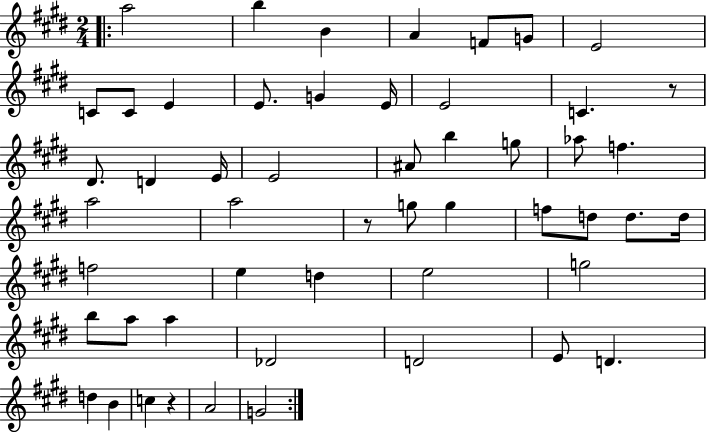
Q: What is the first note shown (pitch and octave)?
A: A5